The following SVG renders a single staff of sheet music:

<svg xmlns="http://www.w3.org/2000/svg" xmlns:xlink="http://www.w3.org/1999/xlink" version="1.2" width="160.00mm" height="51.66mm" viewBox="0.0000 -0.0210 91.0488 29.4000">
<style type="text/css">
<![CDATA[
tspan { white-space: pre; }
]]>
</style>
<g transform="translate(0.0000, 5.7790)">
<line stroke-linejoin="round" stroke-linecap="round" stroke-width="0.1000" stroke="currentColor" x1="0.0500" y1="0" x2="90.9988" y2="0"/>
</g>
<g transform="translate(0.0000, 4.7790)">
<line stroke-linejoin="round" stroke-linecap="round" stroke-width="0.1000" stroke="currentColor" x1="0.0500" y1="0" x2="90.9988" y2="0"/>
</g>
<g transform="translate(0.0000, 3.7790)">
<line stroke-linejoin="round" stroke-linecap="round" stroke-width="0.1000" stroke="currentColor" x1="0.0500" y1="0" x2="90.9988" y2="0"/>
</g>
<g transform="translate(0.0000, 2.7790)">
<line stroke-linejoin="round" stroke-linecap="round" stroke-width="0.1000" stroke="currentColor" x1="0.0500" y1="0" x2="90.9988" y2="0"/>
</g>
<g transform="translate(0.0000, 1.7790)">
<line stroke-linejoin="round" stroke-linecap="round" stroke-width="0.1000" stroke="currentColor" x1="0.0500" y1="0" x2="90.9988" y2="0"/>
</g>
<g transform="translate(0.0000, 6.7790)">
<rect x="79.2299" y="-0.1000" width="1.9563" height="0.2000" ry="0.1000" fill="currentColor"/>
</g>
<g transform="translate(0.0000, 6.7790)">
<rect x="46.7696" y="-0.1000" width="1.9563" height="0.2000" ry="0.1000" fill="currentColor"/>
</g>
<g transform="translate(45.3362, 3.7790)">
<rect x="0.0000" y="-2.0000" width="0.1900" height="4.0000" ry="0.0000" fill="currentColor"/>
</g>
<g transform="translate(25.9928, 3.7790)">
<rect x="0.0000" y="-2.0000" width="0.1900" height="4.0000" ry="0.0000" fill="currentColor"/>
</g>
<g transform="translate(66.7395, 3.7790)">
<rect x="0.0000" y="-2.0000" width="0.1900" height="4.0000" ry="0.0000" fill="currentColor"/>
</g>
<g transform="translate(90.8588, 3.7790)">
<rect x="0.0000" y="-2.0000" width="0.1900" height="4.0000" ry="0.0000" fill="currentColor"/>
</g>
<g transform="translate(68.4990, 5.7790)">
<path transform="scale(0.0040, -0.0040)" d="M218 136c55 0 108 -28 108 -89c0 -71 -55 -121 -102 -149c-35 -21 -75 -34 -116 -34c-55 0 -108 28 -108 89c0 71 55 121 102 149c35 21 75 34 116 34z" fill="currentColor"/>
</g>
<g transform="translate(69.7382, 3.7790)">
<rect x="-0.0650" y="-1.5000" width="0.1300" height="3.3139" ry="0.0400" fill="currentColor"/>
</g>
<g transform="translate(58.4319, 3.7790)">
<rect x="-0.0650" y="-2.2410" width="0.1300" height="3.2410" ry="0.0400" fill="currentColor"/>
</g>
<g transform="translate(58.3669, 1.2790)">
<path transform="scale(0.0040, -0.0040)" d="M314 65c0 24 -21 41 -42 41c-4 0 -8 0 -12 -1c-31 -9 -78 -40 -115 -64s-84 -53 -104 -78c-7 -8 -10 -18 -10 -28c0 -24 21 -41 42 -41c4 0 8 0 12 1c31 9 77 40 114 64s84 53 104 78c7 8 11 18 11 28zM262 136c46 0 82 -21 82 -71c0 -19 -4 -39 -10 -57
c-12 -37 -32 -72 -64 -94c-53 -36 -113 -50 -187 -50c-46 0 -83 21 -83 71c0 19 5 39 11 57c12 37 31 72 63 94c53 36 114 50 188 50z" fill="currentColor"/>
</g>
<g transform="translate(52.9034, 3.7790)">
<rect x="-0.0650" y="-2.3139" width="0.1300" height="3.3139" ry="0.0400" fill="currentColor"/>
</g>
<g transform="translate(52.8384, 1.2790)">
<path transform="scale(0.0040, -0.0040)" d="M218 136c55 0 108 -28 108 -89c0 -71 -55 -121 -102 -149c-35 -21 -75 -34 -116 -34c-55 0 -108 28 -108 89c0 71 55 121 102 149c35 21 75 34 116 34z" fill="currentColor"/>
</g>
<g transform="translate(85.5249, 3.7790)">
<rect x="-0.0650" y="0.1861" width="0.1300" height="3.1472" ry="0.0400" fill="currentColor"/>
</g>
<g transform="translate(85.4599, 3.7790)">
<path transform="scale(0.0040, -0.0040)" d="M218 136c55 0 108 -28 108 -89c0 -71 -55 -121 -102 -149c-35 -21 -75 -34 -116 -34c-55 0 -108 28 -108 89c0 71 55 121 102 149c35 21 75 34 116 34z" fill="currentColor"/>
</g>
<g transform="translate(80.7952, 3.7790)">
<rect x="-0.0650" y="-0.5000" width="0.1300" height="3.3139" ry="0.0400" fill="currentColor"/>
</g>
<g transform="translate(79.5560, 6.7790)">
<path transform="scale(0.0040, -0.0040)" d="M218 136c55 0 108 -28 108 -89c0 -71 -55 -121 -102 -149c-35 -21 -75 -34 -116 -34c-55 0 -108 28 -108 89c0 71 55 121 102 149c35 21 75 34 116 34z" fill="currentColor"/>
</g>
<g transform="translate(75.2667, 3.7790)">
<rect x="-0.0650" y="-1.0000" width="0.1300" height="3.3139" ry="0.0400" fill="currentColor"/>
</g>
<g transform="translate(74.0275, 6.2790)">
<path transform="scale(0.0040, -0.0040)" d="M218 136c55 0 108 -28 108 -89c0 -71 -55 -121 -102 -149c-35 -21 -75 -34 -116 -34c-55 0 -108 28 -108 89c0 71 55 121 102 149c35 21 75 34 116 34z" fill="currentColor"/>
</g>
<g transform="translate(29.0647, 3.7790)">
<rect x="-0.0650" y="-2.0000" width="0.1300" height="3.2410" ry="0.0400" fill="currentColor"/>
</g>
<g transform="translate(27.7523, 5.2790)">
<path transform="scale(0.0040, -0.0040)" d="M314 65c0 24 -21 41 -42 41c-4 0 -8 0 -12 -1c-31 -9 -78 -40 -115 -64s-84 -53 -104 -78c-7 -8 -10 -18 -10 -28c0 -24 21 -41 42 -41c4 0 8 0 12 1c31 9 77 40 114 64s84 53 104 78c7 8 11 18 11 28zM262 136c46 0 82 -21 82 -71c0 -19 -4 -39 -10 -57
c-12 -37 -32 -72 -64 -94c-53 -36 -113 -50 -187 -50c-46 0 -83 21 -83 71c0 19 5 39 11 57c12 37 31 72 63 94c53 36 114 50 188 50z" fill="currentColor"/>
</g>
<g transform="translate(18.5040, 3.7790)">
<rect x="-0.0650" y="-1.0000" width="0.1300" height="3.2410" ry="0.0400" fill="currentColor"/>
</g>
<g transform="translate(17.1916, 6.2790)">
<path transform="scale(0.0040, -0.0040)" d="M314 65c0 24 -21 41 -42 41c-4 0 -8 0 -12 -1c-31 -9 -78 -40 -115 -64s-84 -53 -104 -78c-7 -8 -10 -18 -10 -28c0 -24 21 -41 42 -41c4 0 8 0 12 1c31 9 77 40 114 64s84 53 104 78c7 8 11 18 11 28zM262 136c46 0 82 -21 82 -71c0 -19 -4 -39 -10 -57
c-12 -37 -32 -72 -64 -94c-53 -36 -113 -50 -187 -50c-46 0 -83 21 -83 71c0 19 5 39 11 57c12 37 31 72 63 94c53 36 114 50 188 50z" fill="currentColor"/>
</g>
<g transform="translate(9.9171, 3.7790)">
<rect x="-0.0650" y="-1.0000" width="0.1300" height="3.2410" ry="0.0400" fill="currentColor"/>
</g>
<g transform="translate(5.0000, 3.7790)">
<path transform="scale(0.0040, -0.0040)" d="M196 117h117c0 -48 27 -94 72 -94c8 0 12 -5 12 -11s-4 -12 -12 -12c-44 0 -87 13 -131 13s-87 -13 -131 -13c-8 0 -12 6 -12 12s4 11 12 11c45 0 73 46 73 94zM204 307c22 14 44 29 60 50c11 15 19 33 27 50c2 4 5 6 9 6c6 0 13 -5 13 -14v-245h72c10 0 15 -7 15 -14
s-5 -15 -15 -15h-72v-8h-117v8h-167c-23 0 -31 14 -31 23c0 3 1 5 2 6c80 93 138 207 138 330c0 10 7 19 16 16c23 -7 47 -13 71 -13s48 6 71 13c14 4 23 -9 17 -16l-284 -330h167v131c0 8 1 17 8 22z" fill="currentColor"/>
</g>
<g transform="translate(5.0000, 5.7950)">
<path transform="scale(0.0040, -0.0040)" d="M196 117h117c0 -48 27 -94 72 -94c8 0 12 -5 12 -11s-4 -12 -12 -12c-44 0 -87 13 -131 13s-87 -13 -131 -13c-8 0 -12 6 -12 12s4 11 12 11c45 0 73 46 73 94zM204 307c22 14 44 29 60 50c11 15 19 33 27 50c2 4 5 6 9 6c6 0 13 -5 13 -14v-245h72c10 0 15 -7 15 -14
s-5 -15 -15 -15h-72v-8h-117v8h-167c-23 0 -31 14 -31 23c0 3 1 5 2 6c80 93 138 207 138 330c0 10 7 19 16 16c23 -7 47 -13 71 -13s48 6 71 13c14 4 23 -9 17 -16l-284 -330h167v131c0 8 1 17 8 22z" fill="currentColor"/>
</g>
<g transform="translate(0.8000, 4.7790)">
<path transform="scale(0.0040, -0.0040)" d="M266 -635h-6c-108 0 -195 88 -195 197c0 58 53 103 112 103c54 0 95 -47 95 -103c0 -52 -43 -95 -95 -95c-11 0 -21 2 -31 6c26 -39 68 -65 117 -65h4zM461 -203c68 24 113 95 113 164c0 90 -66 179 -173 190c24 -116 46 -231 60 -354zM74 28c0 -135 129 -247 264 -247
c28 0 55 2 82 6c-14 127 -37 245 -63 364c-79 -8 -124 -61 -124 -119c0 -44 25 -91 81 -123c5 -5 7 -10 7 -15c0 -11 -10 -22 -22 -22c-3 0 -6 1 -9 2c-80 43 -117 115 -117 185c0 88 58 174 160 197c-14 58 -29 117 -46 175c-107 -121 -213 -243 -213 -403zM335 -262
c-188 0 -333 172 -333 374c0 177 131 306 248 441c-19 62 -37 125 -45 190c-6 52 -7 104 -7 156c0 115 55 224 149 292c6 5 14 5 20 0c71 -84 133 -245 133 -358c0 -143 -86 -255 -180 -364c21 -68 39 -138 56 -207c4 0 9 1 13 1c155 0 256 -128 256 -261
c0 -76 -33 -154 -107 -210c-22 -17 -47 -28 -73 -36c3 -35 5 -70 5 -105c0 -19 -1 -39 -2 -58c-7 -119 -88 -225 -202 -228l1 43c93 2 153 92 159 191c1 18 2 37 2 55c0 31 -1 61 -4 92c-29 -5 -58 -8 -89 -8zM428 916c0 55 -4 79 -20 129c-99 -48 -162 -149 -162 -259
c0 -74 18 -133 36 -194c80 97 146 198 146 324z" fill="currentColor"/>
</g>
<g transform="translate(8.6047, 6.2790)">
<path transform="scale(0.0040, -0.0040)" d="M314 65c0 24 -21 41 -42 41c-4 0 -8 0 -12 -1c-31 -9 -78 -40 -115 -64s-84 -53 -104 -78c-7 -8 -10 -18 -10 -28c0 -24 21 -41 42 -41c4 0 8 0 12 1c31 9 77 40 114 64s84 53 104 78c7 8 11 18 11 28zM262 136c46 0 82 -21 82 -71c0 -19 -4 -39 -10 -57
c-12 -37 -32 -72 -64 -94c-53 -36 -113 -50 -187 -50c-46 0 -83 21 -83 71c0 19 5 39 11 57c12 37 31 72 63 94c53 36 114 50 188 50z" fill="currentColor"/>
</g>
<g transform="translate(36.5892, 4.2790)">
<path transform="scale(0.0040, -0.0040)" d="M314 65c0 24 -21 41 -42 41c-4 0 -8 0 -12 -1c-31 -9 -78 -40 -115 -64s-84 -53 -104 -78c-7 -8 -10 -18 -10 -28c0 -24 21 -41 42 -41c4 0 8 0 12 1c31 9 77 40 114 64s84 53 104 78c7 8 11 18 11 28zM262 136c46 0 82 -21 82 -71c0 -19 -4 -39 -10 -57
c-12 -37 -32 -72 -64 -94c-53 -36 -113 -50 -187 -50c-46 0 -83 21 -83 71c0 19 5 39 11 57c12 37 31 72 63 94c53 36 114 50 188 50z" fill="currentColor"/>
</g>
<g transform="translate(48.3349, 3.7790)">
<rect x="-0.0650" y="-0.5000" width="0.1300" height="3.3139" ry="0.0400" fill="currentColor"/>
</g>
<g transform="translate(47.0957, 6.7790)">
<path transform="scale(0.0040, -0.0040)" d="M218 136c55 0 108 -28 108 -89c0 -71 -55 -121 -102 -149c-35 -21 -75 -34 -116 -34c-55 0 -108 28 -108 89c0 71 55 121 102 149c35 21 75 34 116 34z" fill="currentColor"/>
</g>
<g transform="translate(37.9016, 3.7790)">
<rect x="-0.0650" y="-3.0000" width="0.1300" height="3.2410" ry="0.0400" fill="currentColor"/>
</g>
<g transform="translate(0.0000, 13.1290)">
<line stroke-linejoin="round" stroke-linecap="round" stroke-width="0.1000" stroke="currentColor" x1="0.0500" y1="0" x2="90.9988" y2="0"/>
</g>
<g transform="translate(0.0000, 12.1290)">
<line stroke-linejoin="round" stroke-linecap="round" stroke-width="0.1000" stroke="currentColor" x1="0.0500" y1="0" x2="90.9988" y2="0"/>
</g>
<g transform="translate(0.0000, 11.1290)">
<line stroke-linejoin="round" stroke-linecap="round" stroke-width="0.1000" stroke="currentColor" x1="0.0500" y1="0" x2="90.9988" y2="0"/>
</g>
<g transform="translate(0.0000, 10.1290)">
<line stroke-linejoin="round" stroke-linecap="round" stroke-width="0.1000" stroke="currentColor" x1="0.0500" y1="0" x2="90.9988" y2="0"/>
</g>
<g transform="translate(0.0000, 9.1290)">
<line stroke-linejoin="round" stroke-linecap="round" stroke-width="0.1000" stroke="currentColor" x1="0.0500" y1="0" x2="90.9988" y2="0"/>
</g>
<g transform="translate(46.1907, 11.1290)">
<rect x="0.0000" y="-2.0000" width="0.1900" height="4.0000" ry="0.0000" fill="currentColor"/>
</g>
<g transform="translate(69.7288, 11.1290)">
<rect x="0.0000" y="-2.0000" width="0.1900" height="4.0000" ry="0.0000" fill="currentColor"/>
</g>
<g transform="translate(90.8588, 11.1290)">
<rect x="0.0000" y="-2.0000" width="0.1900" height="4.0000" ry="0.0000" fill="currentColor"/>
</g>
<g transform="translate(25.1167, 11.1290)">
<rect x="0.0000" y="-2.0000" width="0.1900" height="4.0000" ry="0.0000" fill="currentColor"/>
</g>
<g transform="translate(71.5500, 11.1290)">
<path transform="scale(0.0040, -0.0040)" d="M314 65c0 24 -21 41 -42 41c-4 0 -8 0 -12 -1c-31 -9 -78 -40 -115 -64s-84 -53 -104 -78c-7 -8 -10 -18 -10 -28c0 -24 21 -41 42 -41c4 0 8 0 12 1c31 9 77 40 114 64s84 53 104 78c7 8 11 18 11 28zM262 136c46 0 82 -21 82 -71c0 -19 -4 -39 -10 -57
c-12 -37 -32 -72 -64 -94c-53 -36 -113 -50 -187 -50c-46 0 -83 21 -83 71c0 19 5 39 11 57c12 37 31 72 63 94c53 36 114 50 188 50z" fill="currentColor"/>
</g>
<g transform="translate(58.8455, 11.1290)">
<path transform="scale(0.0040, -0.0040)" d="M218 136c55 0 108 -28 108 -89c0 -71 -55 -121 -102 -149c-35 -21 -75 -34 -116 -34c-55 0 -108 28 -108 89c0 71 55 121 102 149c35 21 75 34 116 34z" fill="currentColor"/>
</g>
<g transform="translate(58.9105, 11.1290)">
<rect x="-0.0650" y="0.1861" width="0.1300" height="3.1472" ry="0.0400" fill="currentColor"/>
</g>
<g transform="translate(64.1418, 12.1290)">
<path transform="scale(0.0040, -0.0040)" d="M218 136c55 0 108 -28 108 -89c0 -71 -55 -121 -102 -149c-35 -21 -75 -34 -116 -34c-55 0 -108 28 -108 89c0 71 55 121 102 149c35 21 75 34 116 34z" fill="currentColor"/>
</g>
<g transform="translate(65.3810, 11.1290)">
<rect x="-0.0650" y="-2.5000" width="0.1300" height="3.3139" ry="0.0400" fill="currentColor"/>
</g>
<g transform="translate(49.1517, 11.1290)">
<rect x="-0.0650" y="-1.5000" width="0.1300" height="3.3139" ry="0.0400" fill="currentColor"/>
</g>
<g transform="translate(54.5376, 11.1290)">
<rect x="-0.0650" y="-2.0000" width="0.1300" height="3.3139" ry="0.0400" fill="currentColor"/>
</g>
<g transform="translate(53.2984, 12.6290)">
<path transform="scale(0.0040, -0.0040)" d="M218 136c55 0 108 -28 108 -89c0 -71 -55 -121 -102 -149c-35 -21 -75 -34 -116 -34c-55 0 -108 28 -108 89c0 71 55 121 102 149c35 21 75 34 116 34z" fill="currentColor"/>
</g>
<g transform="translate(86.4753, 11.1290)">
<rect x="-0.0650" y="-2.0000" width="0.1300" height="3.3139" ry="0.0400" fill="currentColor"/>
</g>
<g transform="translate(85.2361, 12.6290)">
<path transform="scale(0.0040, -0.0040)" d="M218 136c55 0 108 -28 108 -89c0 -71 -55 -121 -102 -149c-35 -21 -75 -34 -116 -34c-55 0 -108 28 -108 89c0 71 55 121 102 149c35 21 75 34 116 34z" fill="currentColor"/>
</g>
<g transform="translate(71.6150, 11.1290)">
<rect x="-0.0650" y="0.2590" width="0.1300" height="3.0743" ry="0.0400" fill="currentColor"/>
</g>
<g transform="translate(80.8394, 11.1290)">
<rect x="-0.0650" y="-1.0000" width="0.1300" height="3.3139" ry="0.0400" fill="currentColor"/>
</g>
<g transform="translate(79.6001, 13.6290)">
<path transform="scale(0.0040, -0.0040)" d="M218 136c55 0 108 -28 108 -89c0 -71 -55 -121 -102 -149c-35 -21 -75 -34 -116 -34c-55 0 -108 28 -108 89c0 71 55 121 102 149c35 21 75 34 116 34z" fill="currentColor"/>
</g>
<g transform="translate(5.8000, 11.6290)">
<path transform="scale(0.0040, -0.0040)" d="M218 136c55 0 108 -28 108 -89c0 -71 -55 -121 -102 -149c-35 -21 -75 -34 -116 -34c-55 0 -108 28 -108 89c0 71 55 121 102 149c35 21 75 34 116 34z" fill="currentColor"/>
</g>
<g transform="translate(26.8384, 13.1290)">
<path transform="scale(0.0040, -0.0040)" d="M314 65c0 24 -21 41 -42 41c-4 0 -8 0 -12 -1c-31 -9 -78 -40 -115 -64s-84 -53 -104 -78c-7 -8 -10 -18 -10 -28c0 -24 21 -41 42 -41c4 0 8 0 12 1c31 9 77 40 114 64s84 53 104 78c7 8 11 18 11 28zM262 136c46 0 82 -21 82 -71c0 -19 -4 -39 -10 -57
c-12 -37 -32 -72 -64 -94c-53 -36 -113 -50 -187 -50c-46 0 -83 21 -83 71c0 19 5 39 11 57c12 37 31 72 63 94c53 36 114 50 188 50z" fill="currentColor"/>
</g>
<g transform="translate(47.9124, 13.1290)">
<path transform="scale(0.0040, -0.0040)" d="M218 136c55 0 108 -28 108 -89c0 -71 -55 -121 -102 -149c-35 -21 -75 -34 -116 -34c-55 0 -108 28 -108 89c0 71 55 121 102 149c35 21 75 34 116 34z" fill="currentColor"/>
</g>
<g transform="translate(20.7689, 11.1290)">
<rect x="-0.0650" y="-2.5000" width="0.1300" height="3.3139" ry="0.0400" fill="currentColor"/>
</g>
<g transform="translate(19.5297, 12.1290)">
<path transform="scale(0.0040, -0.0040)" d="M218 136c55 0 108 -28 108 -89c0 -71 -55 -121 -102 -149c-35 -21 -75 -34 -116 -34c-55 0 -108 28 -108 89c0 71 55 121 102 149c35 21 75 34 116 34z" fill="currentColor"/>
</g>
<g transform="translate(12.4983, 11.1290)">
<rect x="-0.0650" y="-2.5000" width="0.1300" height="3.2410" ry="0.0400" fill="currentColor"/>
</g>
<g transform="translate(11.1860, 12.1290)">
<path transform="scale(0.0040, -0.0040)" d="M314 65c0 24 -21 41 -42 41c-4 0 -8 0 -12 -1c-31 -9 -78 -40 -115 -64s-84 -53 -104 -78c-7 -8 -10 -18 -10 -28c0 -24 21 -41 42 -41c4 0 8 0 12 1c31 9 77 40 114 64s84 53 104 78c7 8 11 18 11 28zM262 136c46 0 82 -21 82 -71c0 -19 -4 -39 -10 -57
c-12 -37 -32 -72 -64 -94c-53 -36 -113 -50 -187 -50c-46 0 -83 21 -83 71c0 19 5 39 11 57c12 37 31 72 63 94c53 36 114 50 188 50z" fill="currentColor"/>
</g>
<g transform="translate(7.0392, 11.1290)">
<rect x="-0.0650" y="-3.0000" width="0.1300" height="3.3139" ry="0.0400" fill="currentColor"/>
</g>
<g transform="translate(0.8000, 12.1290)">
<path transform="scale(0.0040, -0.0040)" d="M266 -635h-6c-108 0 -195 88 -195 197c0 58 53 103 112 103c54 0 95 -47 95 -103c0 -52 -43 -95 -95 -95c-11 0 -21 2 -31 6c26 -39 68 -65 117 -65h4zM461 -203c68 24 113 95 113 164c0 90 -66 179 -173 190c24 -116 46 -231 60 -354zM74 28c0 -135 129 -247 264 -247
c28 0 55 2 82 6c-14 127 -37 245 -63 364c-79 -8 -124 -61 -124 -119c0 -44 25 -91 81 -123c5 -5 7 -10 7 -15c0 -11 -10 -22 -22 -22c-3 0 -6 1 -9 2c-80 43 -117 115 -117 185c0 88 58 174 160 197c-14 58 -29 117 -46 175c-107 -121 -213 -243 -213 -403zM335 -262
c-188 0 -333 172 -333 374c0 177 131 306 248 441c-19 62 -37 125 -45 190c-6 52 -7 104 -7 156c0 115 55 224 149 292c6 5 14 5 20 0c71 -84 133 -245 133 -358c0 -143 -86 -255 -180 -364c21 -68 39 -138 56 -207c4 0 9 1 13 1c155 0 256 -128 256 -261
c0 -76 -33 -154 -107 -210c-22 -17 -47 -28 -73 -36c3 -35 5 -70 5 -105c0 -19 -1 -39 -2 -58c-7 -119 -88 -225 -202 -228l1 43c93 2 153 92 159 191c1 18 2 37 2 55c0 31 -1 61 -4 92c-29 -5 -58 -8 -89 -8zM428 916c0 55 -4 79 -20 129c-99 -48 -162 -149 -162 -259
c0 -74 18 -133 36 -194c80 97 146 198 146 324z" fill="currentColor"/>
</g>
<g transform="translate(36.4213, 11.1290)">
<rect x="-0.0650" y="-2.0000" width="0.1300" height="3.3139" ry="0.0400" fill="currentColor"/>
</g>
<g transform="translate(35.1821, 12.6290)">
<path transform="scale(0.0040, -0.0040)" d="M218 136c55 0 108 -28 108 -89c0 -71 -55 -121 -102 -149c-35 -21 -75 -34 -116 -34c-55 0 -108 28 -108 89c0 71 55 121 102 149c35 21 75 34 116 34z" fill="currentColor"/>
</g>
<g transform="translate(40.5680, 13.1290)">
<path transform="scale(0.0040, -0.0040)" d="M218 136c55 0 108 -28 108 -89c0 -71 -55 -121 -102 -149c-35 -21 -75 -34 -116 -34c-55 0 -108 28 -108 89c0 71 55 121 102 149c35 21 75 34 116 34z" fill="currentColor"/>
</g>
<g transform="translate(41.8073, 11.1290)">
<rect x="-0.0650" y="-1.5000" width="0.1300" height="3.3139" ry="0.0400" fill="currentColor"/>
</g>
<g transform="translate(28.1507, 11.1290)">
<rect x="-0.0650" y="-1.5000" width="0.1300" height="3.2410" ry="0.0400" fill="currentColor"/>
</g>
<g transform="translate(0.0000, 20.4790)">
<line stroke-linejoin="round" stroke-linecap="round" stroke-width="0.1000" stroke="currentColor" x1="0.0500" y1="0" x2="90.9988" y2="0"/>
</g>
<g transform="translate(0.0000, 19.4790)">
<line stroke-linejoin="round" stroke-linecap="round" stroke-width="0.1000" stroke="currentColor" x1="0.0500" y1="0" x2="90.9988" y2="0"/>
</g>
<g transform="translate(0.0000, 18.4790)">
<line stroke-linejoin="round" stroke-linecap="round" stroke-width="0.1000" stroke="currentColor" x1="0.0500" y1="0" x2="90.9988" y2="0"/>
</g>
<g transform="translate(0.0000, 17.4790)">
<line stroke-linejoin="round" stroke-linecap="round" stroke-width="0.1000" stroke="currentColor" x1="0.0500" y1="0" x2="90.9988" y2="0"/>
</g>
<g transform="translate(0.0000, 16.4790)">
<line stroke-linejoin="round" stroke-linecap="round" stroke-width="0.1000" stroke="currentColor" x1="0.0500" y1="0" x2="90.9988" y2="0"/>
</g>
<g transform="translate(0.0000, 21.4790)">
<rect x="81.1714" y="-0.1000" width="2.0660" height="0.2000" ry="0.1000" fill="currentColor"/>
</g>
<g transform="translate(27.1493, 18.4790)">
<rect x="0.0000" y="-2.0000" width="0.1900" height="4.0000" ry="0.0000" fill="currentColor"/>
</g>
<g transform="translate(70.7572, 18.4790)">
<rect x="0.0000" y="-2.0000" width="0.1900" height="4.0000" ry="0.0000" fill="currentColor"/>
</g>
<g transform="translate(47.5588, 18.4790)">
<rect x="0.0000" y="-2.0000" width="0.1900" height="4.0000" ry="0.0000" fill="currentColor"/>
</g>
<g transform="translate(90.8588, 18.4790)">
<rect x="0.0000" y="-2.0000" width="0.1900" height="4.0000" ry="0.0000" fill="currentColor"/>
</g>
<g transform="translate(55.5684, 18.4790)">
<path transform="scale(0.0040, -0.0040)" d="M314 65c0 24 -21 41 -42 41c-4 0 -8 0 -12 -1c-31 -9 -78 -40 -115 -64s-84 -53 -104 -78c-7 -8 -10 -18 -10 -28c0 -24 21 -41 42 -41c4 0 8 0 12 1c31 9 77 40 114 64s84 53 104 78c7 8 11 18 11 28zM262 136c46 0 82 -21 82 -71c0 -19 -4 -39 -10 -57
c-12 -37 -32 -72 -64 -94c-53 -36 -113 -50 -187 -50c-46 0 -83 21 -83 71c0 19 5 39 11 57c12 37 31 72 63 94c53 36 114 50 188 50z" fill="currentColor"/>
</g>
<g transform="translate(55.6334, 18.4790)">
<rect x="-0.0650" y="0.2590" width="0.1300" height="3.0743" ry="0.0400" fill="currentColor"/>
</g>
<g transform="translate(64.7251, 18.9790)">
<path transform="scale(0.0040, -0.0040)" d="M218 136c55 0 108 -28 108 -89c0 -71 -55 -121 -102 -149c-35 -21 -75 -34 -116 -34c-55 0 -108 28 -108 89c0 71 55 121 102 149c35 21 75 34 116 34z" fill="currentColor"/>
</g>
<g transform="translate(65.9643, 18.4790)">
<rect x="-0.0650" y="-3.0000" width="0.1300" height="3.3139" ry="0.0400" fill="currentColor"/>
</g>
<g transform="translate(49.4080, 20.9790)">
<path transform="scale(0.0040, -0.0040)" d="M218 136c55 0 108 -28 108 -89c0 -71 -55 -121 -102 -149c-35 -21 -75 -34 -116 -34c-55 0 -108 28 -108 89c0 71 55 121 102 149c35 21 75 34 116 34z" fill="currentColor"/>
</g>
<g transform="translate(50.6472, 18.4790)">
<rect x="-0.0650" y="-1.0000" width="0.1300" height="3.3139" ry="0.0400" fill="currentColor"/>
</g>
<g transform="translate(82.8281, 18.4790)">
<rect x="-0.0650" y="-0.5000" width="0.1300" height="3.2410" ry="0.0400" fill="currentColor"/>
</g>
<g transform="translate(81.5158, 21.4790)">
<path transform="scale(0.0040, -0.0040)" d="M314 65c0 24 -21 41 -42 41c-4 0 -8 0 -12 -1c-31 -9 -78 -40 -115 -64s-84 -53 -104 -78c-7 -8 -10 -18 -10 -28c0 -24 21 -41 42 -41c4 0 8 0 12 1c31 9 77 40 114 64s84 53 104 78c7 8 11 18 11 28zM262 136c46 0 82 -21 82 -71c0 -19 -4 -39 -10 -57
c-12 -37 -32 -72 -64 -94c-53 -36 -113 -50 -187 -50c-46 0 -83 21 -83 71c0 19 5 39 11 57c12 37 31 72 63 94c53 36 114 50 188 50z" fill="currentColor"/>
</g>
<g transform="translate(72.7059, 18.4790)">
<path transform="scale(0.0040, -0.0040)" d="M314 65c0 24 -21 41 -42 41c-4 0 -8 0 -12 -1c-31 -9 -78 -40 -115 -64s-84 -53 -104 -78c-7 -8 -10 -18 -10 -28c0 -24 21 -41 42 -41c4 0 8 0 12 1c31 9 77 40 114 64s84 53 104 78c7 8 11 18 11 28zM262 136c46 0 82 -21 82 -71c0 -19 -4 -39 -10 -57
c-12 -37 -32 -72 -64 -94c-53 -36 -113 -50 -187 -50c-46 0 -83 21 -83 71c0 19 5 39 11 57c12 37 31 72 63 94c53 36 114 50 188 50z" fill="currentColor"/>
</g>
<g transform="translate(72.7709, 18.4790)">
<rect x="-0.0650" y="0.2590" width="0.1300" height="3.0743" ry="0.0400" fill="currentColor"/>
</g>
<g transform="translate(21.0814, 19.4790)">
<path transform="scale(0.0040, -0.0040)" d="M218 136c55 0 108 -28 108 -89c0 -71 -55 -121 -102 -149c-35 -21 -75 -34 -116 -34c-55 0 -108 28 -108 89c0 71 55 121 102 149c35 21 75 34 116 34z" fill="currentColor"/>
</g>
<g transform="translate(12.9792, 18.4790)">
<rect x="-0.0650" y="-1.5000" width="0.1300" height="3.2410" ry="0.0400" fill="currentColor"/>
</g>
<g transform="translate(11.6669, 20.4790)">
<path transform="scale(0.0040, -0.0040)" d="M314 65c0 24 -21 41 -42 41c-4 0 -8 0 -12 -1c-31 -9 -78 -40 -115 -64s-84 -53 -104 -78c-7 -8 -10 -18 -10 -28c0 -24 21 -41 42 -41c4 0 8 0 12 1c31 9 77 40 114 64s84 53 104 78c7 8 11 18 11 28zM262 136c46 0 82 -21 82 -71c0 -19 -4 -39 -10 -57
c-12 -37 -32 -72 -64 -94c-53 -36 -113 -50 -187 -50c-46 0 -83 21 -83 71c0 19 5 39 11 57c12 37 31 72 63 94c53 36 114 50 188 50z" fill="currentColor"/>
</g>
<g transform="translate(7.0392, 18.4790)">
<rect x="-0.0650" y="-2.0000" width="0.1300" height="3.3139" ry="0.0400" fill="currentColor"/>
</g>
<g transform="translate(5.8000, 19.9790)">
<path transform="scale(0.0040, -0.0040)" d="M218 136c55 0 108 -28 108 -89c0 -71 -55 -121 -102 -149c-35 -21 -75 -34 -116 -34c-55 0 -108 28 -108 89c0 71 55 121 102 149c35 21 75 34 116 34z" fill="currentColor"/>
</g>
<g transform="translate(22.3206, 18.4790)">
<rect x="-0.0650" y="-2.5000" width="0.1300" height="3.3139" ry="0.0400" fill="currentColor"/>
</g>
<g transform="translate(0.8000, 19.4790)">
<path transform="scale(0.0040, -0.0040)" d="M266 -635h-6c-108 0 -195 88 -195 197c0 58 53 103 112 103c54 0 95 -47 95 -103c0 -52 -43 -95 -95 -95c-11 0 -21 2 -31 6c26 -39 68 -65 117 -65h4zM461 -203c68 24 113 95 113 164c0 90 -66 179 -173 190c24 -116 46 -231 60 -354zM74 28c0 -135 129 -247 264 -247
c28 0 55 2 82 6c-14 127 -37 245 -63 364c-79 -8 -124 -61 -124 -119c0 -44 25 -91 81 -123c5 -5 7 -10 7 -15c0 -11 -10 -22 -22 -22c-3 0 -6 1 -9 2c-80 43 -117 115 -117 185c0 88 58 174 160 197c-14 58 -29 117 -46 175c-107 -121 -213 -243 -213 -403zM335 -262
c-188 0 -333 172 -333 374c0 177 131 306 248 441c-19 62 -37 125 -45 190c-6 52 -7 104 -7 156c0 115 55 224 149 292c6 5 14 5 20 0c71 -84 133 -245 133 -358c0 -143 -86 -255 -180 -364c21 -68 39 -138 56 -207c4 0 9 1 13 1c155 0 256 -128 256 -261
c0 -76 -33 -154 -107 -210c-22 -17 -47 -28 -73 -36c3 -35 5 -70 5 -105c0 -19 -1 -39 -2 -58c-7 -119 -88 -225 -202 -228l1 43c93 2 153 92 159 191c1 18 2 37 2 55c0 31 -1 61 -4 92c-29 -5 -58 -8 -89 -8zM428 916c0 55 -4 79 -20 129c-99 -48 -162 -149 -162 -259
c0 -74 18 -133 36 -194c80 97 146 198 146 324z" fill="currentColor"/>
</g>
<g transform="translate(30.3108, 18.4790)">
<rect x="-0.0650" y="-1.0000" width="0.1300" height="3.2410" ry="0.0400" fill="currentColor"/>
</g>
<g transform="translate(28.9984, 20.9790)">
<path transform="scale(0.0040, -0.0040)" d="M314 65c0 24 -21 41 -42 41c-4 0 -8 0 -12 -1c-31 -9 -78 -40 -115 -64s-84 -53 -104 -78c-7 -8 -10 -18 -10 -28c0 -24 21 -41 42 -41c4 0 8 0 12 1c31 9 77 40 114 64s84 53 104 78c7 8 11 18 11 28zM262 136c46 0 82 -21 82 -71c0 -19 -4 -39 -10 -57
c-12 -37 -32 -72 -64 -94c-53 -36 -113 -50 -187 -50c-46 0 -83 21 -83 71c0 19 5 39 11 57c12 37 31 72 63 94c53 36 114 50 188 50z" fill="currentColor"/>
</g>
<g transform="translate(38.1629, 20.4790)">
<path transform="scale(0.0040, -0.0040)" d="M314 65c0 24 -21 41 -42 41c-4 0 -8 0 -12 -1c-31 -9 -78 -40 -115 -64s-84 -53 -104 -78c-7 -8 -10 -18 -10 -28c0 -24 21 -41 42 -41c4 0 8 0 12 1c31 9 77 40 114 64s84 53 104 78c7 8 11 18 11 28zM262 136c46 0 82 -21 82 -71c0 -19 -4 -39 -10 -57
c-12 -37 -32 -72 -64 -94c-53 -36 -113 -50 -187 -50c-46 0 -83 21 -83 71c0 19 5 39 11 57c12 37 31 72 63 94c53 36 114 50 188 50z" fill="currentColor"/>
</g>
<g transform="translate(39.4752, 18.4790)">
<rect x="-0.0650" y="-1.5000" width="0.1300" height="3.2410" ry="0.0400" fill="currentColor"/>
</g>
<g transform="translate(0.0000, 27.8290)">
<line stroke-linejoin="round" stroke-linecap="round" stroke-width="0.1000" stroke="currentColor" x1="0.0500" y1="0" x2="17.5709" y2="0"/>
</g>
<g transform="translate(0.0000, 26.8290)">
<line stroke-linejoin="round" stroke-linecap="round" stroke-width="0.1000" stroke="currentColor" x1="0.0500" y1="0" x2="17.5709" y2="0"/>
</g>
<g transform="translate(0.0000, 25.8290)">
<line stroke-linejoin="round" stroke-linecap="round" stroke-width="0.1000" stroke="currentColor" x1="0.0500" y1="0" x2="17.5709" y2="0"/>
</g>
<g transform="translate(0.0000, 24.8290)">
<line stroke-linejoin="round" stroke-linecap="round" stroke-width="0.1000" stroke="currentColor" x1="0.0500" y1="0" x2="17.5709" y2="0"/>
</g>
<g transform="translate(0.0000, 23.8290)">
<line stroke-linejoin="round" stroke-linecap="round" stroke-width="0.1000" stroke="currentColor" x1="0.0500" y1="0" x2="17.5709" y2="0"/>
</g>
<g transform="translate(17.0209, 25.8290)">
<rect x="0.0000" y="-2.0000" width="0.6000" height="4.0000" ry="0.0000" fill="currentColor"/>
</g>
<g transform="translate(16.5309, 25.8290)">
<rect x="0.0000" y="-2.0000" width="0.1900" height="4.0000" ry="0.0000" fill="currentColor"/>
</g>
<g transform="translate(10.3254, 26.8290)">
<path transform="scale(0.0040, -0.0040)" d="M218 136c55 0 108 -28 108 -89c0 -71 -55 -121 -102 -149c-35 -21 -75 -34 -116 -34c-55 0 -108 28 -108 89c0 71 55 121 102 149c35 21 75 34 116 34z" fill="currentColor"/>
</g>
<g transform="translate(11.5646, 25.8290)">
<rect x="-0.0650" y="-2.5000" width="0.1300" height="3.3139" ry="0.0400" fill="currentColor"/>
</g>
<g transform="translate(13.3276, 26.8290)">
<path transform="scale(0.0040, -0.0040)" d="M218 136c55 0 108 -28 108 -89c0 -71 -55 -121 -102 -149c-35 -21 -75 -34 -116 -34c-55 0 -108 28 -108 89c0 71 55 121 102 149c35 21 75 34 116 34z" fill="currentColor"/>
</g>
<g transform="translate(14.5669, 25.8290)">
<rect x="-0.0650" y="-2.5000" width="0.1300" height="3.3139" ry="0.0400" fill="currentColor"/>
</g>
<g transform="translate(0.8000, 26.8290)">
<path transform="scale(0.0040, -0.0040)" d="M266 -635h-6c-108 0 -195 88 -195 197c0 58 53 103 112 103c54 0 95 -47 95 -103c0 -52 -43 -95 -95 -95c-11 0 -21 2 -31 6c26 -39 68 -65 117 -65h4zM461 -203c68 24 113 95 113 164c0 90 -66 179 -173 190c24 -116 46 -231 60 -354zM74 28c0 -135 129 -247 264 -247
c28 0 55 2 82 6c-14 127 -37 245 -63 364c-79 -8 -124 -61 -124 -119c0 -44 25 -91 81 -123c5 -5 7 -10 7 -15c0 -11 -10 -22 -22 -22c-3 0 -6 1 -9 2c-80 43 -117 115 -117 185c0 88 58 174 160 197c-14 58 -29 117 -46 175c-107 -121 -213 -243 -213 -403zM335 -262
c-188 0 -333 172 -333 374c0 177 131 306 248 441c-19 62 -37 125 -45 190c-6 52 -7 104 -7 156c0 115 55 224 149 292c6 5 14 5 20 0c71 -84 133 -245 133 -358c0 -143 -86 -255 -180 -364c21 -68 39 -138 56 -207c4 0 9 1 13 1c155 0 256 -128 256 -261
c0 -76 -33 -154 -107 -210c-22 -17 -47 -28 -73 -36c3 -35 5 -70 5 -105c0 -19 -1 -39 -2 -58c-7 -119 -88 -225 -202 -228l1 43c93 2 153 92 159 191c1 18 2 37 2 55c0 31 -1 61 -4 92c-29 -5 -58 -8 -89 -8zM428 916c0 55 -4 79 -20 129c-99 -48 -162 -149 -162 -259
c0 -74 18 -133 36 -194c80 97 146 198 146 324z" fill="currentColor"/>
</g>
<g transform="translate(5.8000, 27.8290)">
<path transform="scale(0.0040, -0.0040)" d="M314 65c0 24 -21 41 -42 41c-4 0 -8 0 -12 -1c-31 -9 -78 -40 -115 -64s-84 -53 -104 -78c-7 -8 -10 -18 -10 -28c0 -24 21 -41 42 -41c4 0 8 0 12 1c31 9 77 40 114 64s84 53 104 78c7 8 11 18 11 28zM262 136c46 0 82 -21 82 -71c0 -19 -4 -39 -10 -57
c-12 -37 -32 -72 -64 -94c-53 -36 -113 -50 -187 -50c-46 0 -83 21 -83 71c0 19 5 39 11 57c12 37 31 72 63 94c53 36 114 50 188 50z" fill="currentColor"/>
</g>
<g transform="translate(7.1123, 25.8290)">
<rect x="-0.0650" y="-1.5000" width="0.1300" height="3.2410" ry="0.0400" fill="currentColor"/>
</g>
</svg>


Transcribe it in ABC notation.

X:1
T:
M:4/4
L:1/8
K:C
D4 D4 | F4 A4 | C2 g2 g4 | E2 D2 C2 B2 |
A2 G4 G2 | E4 F2 E2 | E2 F2 B2 G2 | B4 D2 F2 |
F2 E4 G2 | D4 E4 | D2 B4 A2 | B4 C4 |
E4 G2 G2 |]